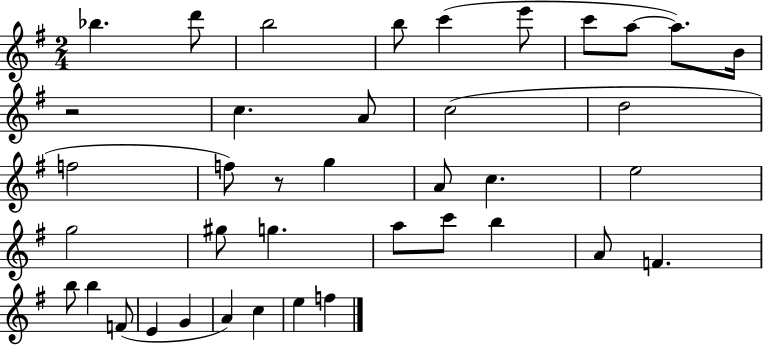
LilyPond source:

{
  \clef treble
  \numericTimeSignature
  \time 2/4
  \key g \major
  bes''4. d'''8 | b''2 | b''8 c'''4( e'''8 | c'''8 a''8~ a''8.) b'16 | \break r2 | c''4. a'8 | c''2( | d''2 | \break f''2 | f''8) r8 g''4 | a'8 c''4. | e''2 | \break g''2 | gis''8 g''4. | a''8 c'''8 b''4 | a'8 f'4. | \break b''8 b''4 f'8( | e'4 g'4 | a'4) c''4 | e''4 f''4 | \break \bar "|."
}